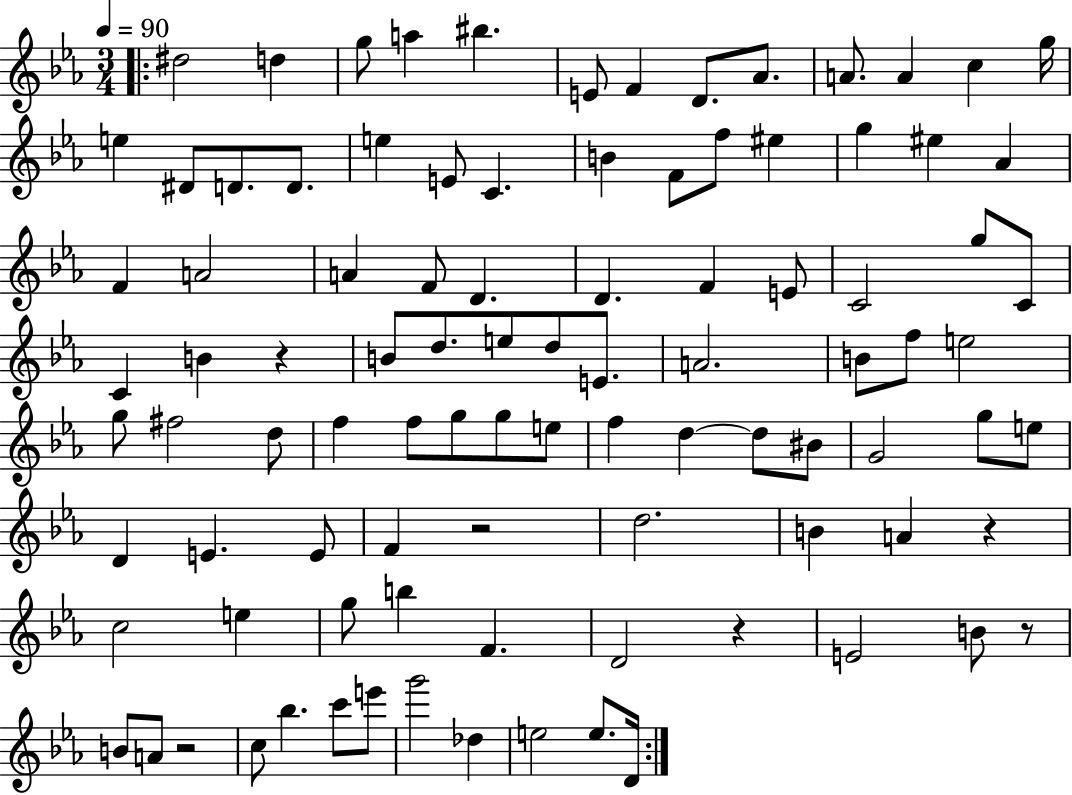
D#5/h D5/q G5/e A5/q B#5/q. E4/e F4/q D4/e. Ab4/e. A4/e. A4/q C5/q G5/s E5/q D#4/e D4/e. D4/e. E5/q E4/e C4/q. B4/q F4/e F5/e E#5/q G5/q E#5/q Ab4/q F4/q A4/h A4/q F4/e D4/q. D4/q. F4/q E4/e C4/h G5/e C4/e C4/q B4/q R/q B4/e D5/e. E5/e D5/e E4/e. A4/h. B4/e F5/e E5/h G5/e F#5/h D5/e F5/q F5/e G5/e G5/e E5/e F5/q D5/q D5/e B#4/e G4/h G5/e E5/e D4/q E4/q. E4/e F4/q R/h D5/h. B4/q A4/q R/q C5/h E5/q G5/e B5/q F4/q. D4/h R/q E4/h B4/e R/e B4/e A4/e R/h C5/e Bb5/q. C6/e E6/e G6/h Db5/q E5/h E5/e. D4/s